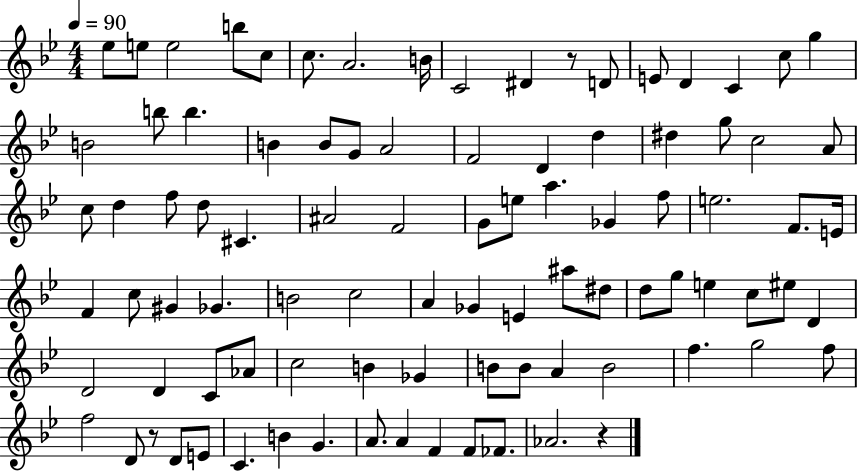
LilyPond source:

{
  \clef treble
  \numericTimeSignature
  \time 4/4
  \key bes \major
  \tempo 4 = 90
  ees''8 e''8 e''2 b''8 c''8 | c''8. a'2. b'16 | c'2 dis'4 r8 d'8 | e'8 d'4 c'4 c''8 g''4 | \break b'2 b''8 b''4. | b'4 b'8 g'8 a'2 | f'2 d'4 d''4 | dis''4 g''8 c''2 a'8 | \break c''8 d''4 f''8 d''8 cis'4. | ais'2 f'2 | g'8 e''8 a''4. ges'4 f''8 | e''2. f'8. e'16 | \break f'4 c''8 gis'4 ges'4. | b'2 c''2 | a'4 ges'4 e'4 ais''8 dis''8 | d''8 g''8 e''4 c''8 eis''8 d'4 | \break d'2 d'4 c'8 aes'8 | c''2 b'4 ges'4 | b'8 b'8 a'4 b'2 | f''4. g''2 f''8 | \break f''2 d'8 r8 d'8 e'8 | c'4. b'4 g'4. | a'8. a'4 f'4 f'8 fes'8. | aes'2. r4 | \break \bar "|."
}